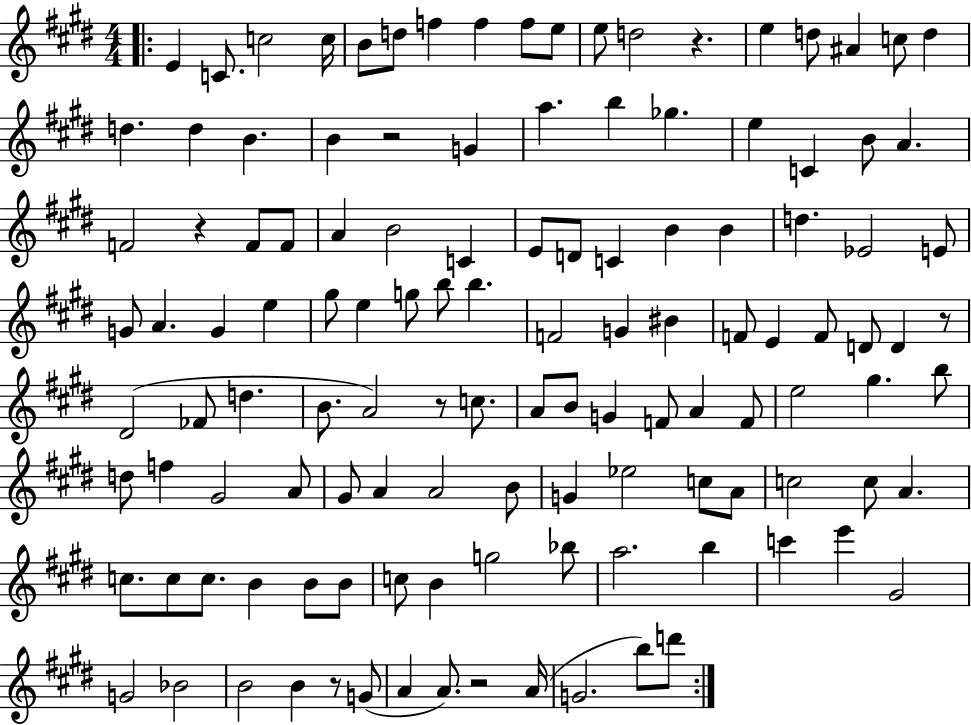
X:1
T:
M:4/4
L:1/8
K:E
|: E2 =C3/2 =c4 =c/2 | B =d =f2 =f2 =f e | e =d4 z3 | e2 =d ^A2 =c =d2 |
=d3 =d2 B3 | B2 z4 =G2 | a3 b2 _g3 | e2 =C2 B A3 |
=F4 z2 =F =F | A2 B4 =C2 | E =D =C2 B2 B2 | =d3 _E4 =E |
=G A3 =G2 e2 | g e2 =g b b3 | =F4 =G2 ^B2 | =F E2 =F =D =D2 z |
(D4 _F =d3 | B3/2 A4) z =c3/2 | A B =G2 =F A2 =F | e4 g3 b |
=d =f2 G4 A | G A2 A4 B | =G2 _e4 =c A | =c4 =c A3 |
=c3/2 =c =c3/2 B2 B B | =c B2 =g4 _b | a6 b2 | =c'2 e'2 G4 |
=G4 _B4 | B4 B2 z (=G | A2 A3/2) z4 (A/2 | =G6 b) =d' :|